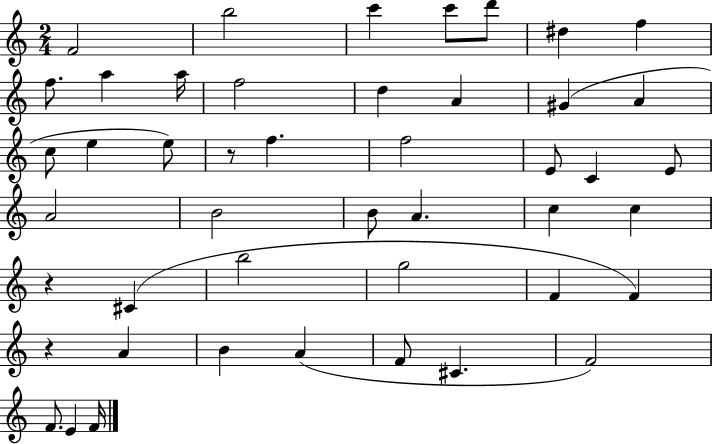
{
  \clef treble
  \numericTimeSignature
  \time 2/4
  \key c \major
  f'2 | b''2 | c'''4 c'''8 d'''8 | dis''4 f''4 | \break f''8. a''4 a''16 | f''2 | d''4 a'4 | gis'4( a'4 | \break c''8 e''4 e''8) | r8 f''4. | f''2 | e'8 c'4 e'8 | \break a'2 | b'2 | b'8 a'4. | c''4 c''4 | \break r4 cis'4( | b''2 | g''2 | f'4 f'4) | \break r4 a'4 | b'4 a'4( | f'8 cis'4. | f'2) | \break f'8. e'4 f'16 | \bar "|."
}